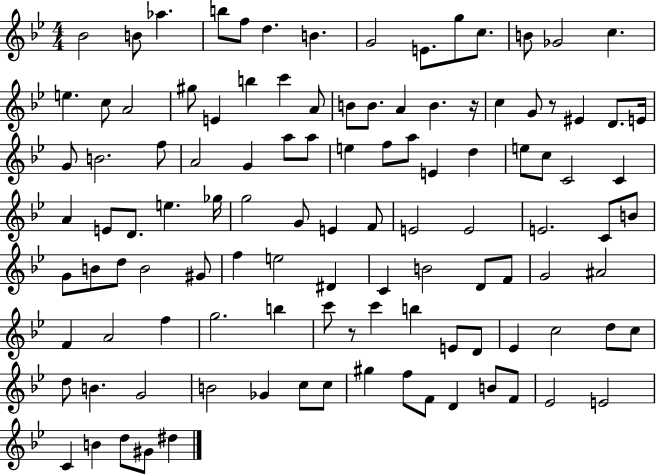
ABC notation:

X:1
T:
M:4/4
L:1/8
K:Bb
B4 =B _a3 | =b f d3 =B3 | G4 =E3/2 g c3/2 | =B _G4 c3 |
=e3 c A4 | ^g =E2 =b2 c'2 A | =B =B3/2 A2 =B3 z/2 | c2 G z ^E2 D3/2 =E/2 |
G =B6 f | A4 G2 a a | =e2 f a =E2 d2 | =e c C4 C2 |
A2 =E D3/2 =e3 _g/2 | g4 G =E2 F | =E4 =E4 | =E6 C =B |
G =B d =B4 ^G | f2 =e4 ^D2 | C2 =B4 D F | G4 ^A4 |
F2 A4 f2 | g6 =b2 | c' z c'2 =b2 =E D | E2 c4 d c |
d =B3 G4 | =B4 _G2 c c | ^g2 f F D2 =B F | E4 =E4 |
C2 =B2 d ^G ^d2 |]